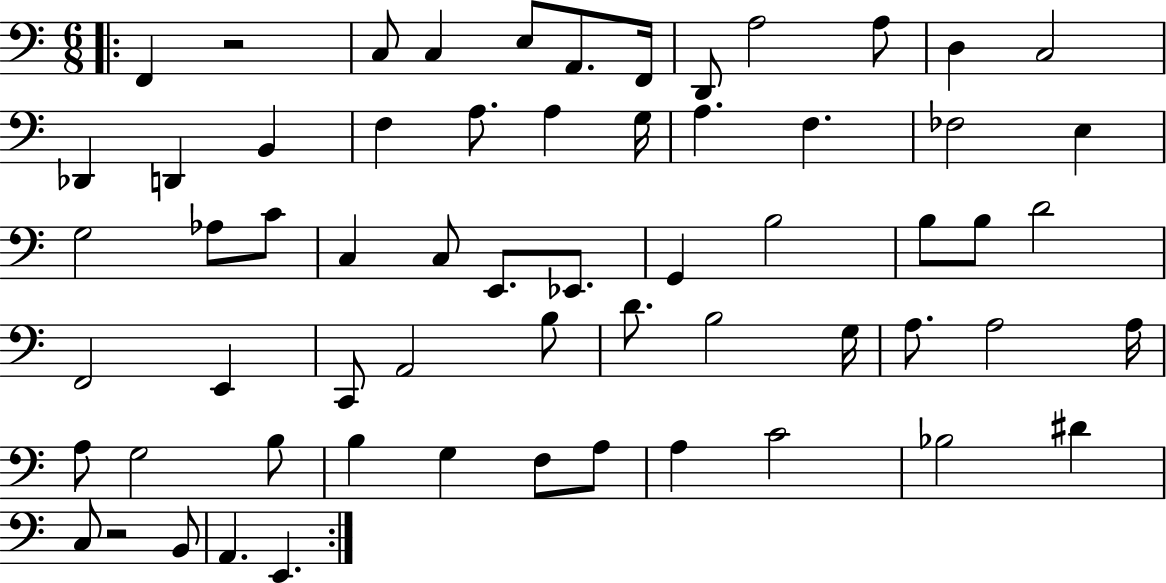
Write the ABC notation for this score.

X:1
T:
M:6/8
L:1/8
K:C clef=bass
|: F,,2 z4 | C, C,2 E, A,,3/2 F,,/2 | D,, A,4 A, | D,2 C,4 |
_D,,2 =D,,2 B,,2 | F,2 A,3/2 A,2 G,/2 | A,3 F,3 | _F,4 E,2 |
G,4 _A, C | C,2 C, E,,3/2 _E,,3/2 | G,,2 B,4 | B, B, D4 |
F,,4 E,,2 | C,, A,,4 B, | D3/2 B,4 G,/2 | A,3/2 A,4 A,/2 |
A, G,4 B, | B,2 G,2 F, A, | A,2 C4 | _B,4 ^D2 |
C, z4 B,, | A,,3 E,,3 :|